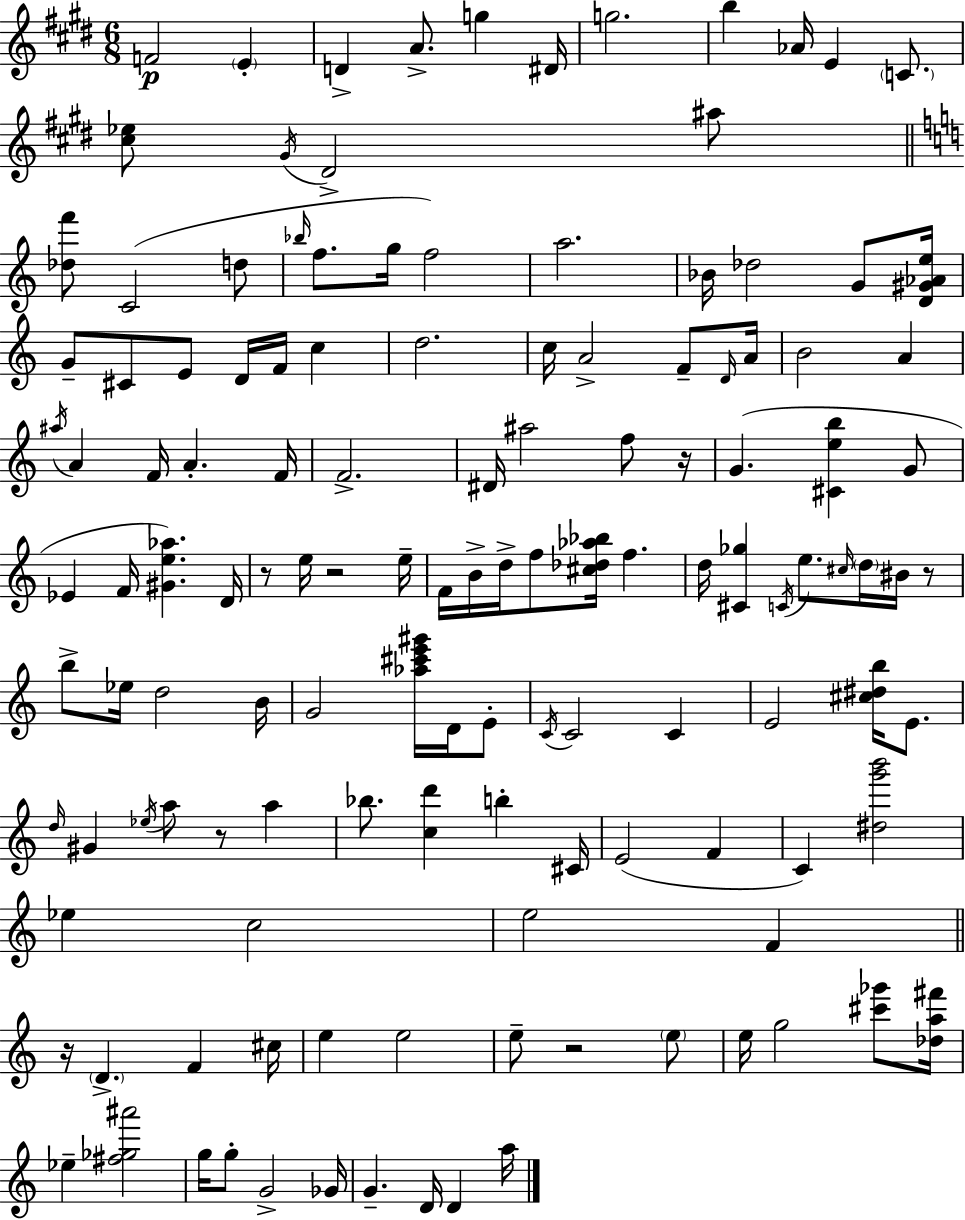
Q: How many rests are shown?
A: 7